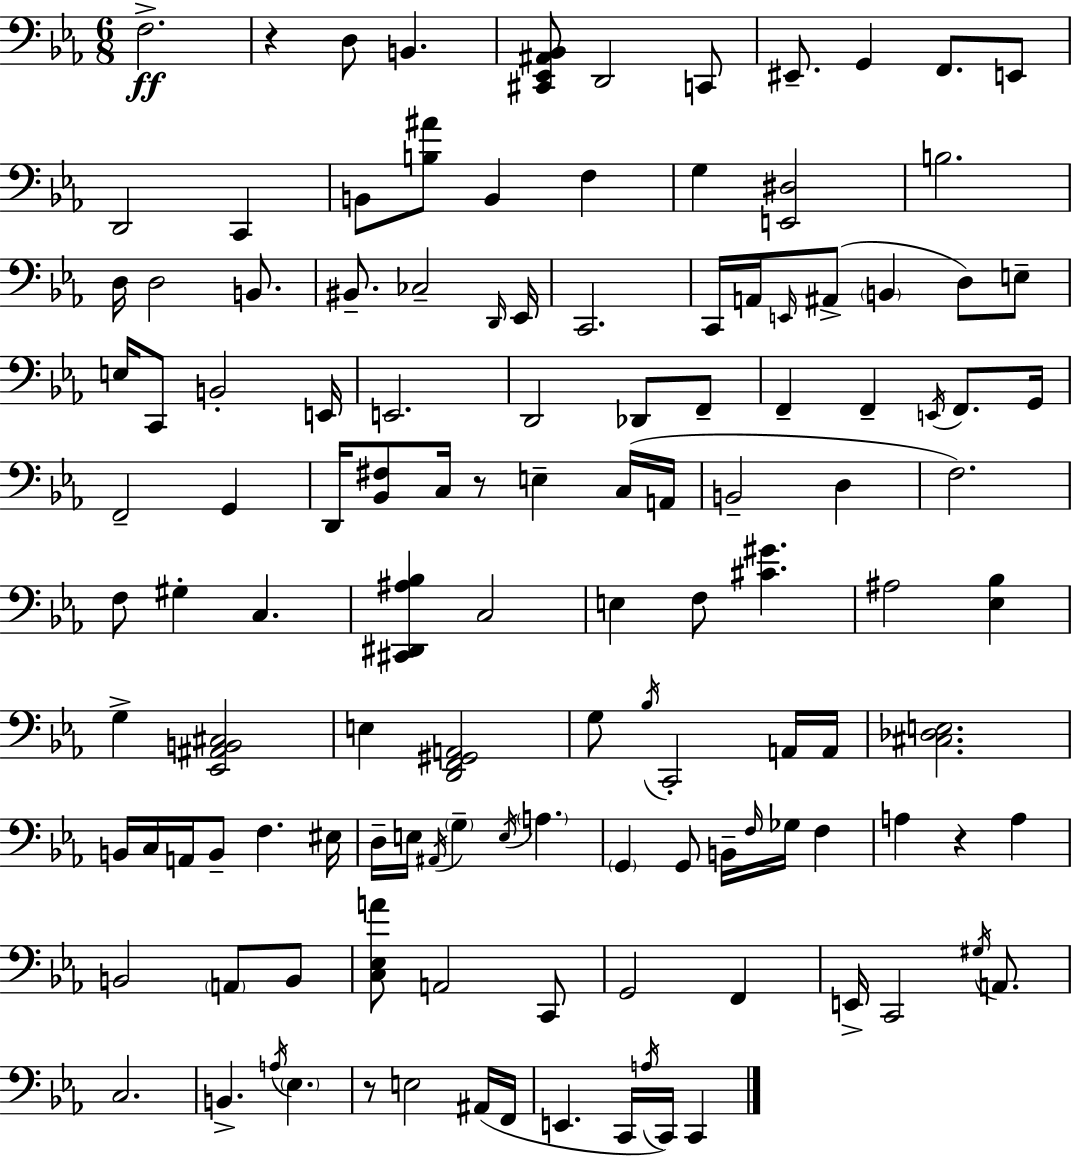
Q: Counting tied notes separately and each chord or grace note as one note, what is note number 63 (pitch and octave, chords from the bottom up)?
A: C3